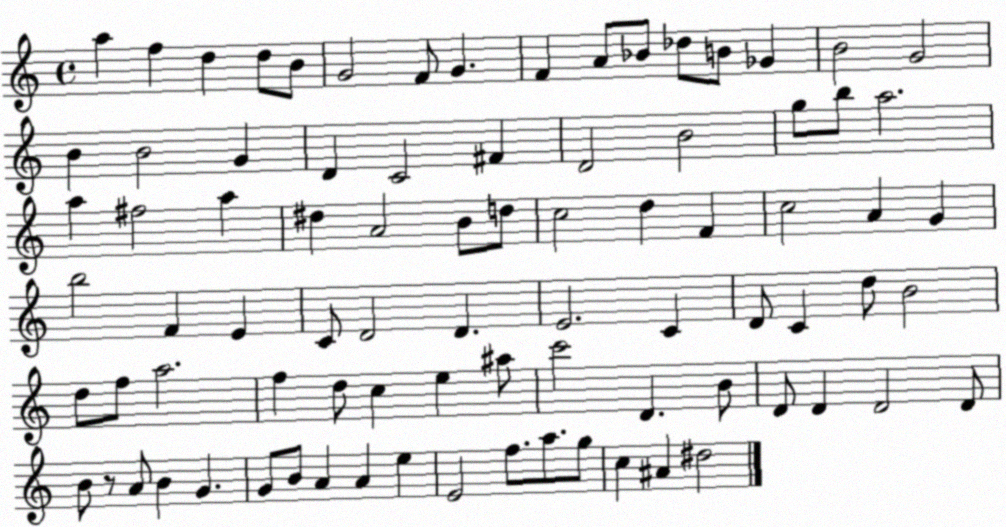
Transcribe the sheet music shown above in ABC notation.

X:1
T:
M:C
L:1/8
K:C
a2 f2 d2 d B | G4 F G3 | F2 A _B _d =B _G2 | B4 G4 |
B2 B4 G2 | D2 C4 ^F2 | D4 B4 | g b a6 |
a2 ^f4 a2 | ^d2 A4 B =d | c4 d2 F2 | c4 A2 G2 |
b4 F2 E2 | C D4 D3 | E6 C2 | D C2 d B4 |
d f a6 | f2 d c2 e2 ^a | c'4 D3 B | D D2 D4 D |
B z A B2 G3 | G B A2 A2 e2 | E4 f3/2 a3/2 g | c2 ^A2 ^d4 |]